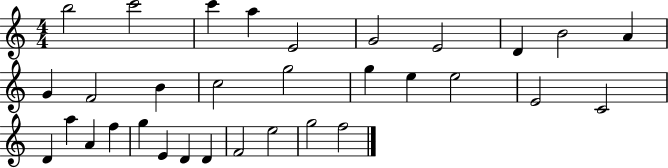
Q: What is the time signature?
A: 4/4